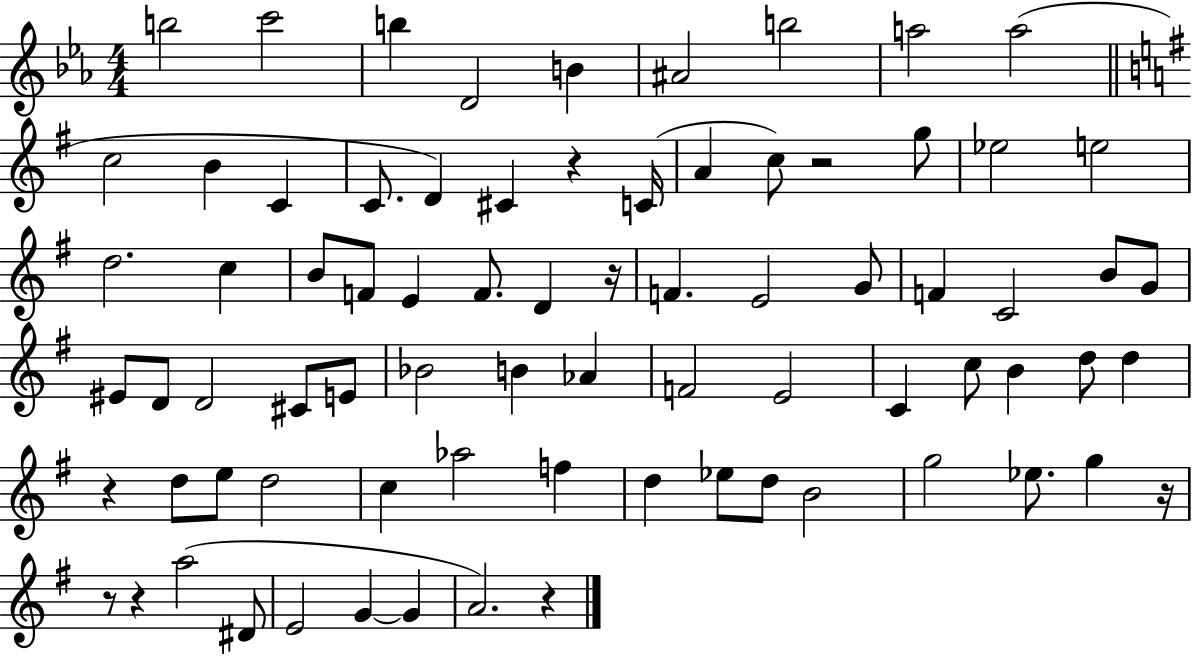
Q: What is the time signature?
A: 4/4